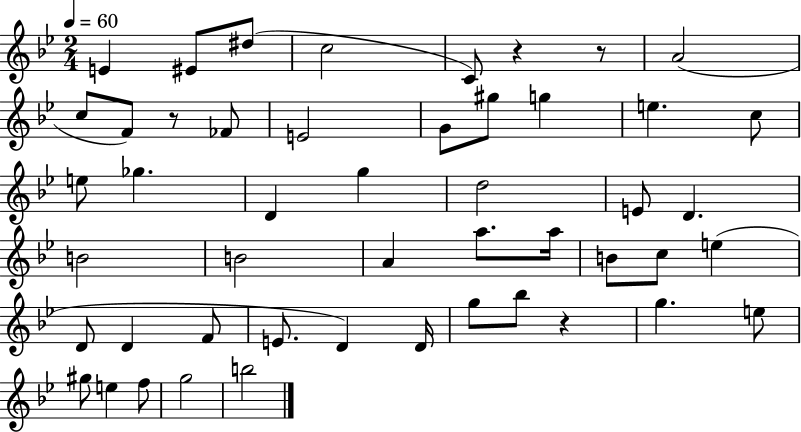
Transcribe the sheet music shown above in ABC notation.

X:1
T:
M:2/4
L:1/8
Q:1/4=60
K:Bb
=E2 ^E (^d | c4 | C) z2 z | (A4 |
c F) z _F | =E4 | G ^g =g2 | =e3 c |
=e _g3 | D2 g2 | d4 | =E D3 |
=B4 | =B4 | A2 a3/2 a/2 | =B c (=e2 |
D D2 F | =E3/2 D2) D/2 | g b z2 | g3 =e |
^g =e2 f | g4 | =b4 |]